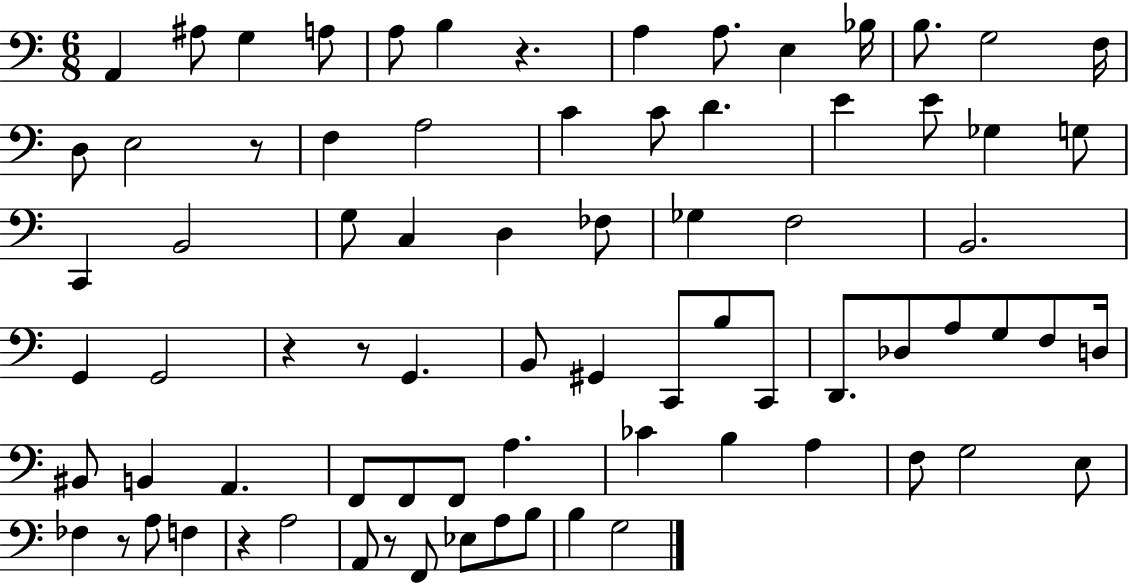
{
  \clef bass
  \numericTimeSignature
  \time 6/8
  \key c \major
  a,4 ais8 g4 a8 | a8 b4 r4. | a4 a8. e4 bes16 | b8. g2 f16 | \break d8 e2 r8 | f4 a2 | c'4 c'8 d'4. | e'4 e'8 ges4 g8 | \break c,4 b,2 | g8 c4 d4 fes8 | ges4 f2 | b,2. | \break g,4 g,2 | r4 r8 g,4. | b,8 gis,4 c,8 b8 c,8 | d,8. des8 a8 g8 f8 d16 | \break bis,8 b,4 a,4. | f,8 f,8 f,8 a4. | ces'4 b4 a4 | f8 g2 e8 | \break fes4 r8 a8 f4 | r4 a2 | a,8 r8 f,8 ees8 a8 b8 | b4 g2 | \break \bar "|."
}